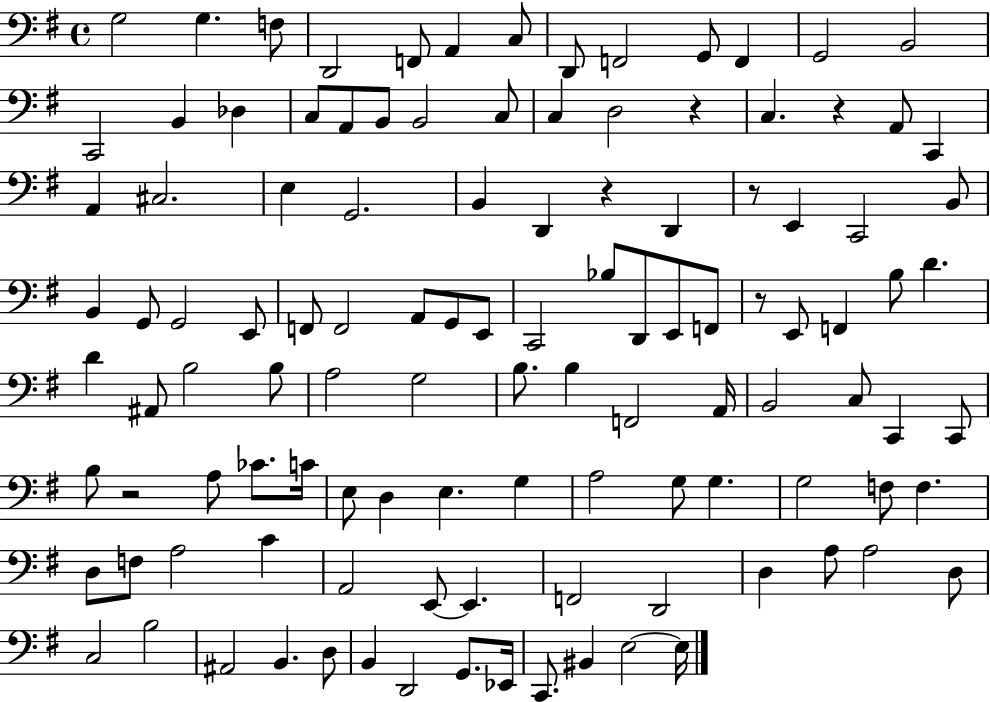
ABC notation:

X:1
T:
M:C
L:1/8
K:G clef=bass
G,4 G,3 =F, | D,,4 =F,, A,,2 C, | D,, =F,,4 G,, =F,,2 | G,,4 B,,4 |
C,,4 B,,2 _D,2 | C, A,, B,, B,,4 C, | C,2 D,4 z2 | C,3 z2 A,, C,,2 |
A,,2 ^C,6 | E,2 G,,6 | B,,2 D,,2 z2 D,,2 | z E,,2 C,,4 B,, |
B,,2 G,, G,,4 E,, | =F,, =F,,4 A,, G,, E,, | C,,4 _B, D,, E,, =F,, | z E,, =F,,2 B, D3 |
D2 ^A,, B,4 B, | A,4 G,4 | B,3/2 B,2 =F,,4 A,,/2 | B,,4 C, C,,2 C,, |
B, z4 A, _C3/2 =C/2 | E, D,2 E,3 G,2 | A,4 G, G,3 | G,4 =F, =F,3 |
D, =F, A,4 C2 | A,,4 E,,- E,,3 | =F,,4 D,,4 | D,2 A, A,4 D, |
C,4 B,4 | ^A,,4 B,,3 D, | B,,2 D,,4 G,,3/2 _E,,/2 | C,,3/2 ^B,,2 E,4- E,/2 |]